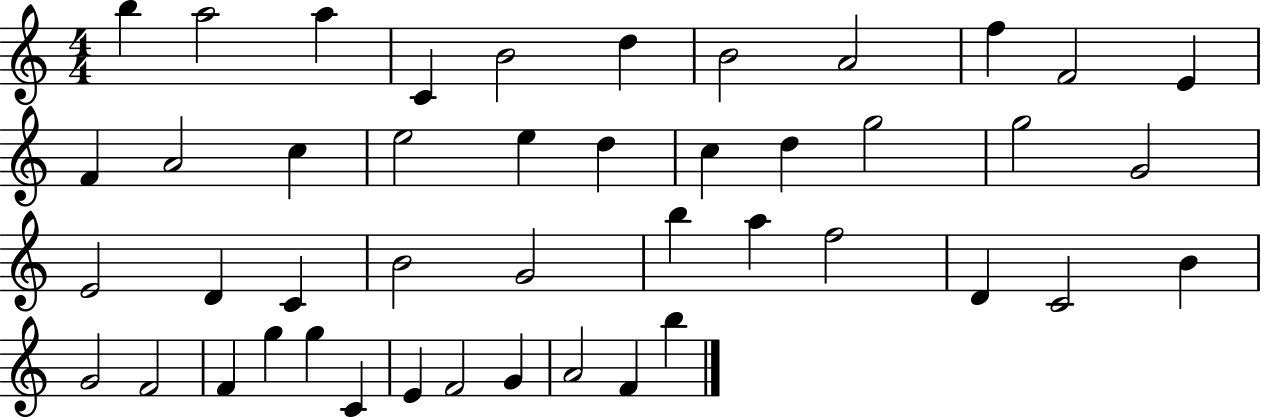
{
  \clef treble
  \numericTimeSignature
  \time 4/4
  \key c \major
  b''4 a''2 a''4 | c'4 b'2 d''4 | b'2 a'2 | f''4 f'2 e'4 | \break f'4 a'2 c''4 | e''2 e''4 d''4 | c''4 d''4 g''2 | g''2 g'2 | \break e'2 d'4 c'4 | b'2 g'2 | b''4 a''4 f''2 | d'4 c'2 b'4 | \break g'2 f'2 | f'4 g''4 g''4 c'4 | e'4 f'2 g'4 | a'2 f'4 b''4 | \break \bar "|."
}